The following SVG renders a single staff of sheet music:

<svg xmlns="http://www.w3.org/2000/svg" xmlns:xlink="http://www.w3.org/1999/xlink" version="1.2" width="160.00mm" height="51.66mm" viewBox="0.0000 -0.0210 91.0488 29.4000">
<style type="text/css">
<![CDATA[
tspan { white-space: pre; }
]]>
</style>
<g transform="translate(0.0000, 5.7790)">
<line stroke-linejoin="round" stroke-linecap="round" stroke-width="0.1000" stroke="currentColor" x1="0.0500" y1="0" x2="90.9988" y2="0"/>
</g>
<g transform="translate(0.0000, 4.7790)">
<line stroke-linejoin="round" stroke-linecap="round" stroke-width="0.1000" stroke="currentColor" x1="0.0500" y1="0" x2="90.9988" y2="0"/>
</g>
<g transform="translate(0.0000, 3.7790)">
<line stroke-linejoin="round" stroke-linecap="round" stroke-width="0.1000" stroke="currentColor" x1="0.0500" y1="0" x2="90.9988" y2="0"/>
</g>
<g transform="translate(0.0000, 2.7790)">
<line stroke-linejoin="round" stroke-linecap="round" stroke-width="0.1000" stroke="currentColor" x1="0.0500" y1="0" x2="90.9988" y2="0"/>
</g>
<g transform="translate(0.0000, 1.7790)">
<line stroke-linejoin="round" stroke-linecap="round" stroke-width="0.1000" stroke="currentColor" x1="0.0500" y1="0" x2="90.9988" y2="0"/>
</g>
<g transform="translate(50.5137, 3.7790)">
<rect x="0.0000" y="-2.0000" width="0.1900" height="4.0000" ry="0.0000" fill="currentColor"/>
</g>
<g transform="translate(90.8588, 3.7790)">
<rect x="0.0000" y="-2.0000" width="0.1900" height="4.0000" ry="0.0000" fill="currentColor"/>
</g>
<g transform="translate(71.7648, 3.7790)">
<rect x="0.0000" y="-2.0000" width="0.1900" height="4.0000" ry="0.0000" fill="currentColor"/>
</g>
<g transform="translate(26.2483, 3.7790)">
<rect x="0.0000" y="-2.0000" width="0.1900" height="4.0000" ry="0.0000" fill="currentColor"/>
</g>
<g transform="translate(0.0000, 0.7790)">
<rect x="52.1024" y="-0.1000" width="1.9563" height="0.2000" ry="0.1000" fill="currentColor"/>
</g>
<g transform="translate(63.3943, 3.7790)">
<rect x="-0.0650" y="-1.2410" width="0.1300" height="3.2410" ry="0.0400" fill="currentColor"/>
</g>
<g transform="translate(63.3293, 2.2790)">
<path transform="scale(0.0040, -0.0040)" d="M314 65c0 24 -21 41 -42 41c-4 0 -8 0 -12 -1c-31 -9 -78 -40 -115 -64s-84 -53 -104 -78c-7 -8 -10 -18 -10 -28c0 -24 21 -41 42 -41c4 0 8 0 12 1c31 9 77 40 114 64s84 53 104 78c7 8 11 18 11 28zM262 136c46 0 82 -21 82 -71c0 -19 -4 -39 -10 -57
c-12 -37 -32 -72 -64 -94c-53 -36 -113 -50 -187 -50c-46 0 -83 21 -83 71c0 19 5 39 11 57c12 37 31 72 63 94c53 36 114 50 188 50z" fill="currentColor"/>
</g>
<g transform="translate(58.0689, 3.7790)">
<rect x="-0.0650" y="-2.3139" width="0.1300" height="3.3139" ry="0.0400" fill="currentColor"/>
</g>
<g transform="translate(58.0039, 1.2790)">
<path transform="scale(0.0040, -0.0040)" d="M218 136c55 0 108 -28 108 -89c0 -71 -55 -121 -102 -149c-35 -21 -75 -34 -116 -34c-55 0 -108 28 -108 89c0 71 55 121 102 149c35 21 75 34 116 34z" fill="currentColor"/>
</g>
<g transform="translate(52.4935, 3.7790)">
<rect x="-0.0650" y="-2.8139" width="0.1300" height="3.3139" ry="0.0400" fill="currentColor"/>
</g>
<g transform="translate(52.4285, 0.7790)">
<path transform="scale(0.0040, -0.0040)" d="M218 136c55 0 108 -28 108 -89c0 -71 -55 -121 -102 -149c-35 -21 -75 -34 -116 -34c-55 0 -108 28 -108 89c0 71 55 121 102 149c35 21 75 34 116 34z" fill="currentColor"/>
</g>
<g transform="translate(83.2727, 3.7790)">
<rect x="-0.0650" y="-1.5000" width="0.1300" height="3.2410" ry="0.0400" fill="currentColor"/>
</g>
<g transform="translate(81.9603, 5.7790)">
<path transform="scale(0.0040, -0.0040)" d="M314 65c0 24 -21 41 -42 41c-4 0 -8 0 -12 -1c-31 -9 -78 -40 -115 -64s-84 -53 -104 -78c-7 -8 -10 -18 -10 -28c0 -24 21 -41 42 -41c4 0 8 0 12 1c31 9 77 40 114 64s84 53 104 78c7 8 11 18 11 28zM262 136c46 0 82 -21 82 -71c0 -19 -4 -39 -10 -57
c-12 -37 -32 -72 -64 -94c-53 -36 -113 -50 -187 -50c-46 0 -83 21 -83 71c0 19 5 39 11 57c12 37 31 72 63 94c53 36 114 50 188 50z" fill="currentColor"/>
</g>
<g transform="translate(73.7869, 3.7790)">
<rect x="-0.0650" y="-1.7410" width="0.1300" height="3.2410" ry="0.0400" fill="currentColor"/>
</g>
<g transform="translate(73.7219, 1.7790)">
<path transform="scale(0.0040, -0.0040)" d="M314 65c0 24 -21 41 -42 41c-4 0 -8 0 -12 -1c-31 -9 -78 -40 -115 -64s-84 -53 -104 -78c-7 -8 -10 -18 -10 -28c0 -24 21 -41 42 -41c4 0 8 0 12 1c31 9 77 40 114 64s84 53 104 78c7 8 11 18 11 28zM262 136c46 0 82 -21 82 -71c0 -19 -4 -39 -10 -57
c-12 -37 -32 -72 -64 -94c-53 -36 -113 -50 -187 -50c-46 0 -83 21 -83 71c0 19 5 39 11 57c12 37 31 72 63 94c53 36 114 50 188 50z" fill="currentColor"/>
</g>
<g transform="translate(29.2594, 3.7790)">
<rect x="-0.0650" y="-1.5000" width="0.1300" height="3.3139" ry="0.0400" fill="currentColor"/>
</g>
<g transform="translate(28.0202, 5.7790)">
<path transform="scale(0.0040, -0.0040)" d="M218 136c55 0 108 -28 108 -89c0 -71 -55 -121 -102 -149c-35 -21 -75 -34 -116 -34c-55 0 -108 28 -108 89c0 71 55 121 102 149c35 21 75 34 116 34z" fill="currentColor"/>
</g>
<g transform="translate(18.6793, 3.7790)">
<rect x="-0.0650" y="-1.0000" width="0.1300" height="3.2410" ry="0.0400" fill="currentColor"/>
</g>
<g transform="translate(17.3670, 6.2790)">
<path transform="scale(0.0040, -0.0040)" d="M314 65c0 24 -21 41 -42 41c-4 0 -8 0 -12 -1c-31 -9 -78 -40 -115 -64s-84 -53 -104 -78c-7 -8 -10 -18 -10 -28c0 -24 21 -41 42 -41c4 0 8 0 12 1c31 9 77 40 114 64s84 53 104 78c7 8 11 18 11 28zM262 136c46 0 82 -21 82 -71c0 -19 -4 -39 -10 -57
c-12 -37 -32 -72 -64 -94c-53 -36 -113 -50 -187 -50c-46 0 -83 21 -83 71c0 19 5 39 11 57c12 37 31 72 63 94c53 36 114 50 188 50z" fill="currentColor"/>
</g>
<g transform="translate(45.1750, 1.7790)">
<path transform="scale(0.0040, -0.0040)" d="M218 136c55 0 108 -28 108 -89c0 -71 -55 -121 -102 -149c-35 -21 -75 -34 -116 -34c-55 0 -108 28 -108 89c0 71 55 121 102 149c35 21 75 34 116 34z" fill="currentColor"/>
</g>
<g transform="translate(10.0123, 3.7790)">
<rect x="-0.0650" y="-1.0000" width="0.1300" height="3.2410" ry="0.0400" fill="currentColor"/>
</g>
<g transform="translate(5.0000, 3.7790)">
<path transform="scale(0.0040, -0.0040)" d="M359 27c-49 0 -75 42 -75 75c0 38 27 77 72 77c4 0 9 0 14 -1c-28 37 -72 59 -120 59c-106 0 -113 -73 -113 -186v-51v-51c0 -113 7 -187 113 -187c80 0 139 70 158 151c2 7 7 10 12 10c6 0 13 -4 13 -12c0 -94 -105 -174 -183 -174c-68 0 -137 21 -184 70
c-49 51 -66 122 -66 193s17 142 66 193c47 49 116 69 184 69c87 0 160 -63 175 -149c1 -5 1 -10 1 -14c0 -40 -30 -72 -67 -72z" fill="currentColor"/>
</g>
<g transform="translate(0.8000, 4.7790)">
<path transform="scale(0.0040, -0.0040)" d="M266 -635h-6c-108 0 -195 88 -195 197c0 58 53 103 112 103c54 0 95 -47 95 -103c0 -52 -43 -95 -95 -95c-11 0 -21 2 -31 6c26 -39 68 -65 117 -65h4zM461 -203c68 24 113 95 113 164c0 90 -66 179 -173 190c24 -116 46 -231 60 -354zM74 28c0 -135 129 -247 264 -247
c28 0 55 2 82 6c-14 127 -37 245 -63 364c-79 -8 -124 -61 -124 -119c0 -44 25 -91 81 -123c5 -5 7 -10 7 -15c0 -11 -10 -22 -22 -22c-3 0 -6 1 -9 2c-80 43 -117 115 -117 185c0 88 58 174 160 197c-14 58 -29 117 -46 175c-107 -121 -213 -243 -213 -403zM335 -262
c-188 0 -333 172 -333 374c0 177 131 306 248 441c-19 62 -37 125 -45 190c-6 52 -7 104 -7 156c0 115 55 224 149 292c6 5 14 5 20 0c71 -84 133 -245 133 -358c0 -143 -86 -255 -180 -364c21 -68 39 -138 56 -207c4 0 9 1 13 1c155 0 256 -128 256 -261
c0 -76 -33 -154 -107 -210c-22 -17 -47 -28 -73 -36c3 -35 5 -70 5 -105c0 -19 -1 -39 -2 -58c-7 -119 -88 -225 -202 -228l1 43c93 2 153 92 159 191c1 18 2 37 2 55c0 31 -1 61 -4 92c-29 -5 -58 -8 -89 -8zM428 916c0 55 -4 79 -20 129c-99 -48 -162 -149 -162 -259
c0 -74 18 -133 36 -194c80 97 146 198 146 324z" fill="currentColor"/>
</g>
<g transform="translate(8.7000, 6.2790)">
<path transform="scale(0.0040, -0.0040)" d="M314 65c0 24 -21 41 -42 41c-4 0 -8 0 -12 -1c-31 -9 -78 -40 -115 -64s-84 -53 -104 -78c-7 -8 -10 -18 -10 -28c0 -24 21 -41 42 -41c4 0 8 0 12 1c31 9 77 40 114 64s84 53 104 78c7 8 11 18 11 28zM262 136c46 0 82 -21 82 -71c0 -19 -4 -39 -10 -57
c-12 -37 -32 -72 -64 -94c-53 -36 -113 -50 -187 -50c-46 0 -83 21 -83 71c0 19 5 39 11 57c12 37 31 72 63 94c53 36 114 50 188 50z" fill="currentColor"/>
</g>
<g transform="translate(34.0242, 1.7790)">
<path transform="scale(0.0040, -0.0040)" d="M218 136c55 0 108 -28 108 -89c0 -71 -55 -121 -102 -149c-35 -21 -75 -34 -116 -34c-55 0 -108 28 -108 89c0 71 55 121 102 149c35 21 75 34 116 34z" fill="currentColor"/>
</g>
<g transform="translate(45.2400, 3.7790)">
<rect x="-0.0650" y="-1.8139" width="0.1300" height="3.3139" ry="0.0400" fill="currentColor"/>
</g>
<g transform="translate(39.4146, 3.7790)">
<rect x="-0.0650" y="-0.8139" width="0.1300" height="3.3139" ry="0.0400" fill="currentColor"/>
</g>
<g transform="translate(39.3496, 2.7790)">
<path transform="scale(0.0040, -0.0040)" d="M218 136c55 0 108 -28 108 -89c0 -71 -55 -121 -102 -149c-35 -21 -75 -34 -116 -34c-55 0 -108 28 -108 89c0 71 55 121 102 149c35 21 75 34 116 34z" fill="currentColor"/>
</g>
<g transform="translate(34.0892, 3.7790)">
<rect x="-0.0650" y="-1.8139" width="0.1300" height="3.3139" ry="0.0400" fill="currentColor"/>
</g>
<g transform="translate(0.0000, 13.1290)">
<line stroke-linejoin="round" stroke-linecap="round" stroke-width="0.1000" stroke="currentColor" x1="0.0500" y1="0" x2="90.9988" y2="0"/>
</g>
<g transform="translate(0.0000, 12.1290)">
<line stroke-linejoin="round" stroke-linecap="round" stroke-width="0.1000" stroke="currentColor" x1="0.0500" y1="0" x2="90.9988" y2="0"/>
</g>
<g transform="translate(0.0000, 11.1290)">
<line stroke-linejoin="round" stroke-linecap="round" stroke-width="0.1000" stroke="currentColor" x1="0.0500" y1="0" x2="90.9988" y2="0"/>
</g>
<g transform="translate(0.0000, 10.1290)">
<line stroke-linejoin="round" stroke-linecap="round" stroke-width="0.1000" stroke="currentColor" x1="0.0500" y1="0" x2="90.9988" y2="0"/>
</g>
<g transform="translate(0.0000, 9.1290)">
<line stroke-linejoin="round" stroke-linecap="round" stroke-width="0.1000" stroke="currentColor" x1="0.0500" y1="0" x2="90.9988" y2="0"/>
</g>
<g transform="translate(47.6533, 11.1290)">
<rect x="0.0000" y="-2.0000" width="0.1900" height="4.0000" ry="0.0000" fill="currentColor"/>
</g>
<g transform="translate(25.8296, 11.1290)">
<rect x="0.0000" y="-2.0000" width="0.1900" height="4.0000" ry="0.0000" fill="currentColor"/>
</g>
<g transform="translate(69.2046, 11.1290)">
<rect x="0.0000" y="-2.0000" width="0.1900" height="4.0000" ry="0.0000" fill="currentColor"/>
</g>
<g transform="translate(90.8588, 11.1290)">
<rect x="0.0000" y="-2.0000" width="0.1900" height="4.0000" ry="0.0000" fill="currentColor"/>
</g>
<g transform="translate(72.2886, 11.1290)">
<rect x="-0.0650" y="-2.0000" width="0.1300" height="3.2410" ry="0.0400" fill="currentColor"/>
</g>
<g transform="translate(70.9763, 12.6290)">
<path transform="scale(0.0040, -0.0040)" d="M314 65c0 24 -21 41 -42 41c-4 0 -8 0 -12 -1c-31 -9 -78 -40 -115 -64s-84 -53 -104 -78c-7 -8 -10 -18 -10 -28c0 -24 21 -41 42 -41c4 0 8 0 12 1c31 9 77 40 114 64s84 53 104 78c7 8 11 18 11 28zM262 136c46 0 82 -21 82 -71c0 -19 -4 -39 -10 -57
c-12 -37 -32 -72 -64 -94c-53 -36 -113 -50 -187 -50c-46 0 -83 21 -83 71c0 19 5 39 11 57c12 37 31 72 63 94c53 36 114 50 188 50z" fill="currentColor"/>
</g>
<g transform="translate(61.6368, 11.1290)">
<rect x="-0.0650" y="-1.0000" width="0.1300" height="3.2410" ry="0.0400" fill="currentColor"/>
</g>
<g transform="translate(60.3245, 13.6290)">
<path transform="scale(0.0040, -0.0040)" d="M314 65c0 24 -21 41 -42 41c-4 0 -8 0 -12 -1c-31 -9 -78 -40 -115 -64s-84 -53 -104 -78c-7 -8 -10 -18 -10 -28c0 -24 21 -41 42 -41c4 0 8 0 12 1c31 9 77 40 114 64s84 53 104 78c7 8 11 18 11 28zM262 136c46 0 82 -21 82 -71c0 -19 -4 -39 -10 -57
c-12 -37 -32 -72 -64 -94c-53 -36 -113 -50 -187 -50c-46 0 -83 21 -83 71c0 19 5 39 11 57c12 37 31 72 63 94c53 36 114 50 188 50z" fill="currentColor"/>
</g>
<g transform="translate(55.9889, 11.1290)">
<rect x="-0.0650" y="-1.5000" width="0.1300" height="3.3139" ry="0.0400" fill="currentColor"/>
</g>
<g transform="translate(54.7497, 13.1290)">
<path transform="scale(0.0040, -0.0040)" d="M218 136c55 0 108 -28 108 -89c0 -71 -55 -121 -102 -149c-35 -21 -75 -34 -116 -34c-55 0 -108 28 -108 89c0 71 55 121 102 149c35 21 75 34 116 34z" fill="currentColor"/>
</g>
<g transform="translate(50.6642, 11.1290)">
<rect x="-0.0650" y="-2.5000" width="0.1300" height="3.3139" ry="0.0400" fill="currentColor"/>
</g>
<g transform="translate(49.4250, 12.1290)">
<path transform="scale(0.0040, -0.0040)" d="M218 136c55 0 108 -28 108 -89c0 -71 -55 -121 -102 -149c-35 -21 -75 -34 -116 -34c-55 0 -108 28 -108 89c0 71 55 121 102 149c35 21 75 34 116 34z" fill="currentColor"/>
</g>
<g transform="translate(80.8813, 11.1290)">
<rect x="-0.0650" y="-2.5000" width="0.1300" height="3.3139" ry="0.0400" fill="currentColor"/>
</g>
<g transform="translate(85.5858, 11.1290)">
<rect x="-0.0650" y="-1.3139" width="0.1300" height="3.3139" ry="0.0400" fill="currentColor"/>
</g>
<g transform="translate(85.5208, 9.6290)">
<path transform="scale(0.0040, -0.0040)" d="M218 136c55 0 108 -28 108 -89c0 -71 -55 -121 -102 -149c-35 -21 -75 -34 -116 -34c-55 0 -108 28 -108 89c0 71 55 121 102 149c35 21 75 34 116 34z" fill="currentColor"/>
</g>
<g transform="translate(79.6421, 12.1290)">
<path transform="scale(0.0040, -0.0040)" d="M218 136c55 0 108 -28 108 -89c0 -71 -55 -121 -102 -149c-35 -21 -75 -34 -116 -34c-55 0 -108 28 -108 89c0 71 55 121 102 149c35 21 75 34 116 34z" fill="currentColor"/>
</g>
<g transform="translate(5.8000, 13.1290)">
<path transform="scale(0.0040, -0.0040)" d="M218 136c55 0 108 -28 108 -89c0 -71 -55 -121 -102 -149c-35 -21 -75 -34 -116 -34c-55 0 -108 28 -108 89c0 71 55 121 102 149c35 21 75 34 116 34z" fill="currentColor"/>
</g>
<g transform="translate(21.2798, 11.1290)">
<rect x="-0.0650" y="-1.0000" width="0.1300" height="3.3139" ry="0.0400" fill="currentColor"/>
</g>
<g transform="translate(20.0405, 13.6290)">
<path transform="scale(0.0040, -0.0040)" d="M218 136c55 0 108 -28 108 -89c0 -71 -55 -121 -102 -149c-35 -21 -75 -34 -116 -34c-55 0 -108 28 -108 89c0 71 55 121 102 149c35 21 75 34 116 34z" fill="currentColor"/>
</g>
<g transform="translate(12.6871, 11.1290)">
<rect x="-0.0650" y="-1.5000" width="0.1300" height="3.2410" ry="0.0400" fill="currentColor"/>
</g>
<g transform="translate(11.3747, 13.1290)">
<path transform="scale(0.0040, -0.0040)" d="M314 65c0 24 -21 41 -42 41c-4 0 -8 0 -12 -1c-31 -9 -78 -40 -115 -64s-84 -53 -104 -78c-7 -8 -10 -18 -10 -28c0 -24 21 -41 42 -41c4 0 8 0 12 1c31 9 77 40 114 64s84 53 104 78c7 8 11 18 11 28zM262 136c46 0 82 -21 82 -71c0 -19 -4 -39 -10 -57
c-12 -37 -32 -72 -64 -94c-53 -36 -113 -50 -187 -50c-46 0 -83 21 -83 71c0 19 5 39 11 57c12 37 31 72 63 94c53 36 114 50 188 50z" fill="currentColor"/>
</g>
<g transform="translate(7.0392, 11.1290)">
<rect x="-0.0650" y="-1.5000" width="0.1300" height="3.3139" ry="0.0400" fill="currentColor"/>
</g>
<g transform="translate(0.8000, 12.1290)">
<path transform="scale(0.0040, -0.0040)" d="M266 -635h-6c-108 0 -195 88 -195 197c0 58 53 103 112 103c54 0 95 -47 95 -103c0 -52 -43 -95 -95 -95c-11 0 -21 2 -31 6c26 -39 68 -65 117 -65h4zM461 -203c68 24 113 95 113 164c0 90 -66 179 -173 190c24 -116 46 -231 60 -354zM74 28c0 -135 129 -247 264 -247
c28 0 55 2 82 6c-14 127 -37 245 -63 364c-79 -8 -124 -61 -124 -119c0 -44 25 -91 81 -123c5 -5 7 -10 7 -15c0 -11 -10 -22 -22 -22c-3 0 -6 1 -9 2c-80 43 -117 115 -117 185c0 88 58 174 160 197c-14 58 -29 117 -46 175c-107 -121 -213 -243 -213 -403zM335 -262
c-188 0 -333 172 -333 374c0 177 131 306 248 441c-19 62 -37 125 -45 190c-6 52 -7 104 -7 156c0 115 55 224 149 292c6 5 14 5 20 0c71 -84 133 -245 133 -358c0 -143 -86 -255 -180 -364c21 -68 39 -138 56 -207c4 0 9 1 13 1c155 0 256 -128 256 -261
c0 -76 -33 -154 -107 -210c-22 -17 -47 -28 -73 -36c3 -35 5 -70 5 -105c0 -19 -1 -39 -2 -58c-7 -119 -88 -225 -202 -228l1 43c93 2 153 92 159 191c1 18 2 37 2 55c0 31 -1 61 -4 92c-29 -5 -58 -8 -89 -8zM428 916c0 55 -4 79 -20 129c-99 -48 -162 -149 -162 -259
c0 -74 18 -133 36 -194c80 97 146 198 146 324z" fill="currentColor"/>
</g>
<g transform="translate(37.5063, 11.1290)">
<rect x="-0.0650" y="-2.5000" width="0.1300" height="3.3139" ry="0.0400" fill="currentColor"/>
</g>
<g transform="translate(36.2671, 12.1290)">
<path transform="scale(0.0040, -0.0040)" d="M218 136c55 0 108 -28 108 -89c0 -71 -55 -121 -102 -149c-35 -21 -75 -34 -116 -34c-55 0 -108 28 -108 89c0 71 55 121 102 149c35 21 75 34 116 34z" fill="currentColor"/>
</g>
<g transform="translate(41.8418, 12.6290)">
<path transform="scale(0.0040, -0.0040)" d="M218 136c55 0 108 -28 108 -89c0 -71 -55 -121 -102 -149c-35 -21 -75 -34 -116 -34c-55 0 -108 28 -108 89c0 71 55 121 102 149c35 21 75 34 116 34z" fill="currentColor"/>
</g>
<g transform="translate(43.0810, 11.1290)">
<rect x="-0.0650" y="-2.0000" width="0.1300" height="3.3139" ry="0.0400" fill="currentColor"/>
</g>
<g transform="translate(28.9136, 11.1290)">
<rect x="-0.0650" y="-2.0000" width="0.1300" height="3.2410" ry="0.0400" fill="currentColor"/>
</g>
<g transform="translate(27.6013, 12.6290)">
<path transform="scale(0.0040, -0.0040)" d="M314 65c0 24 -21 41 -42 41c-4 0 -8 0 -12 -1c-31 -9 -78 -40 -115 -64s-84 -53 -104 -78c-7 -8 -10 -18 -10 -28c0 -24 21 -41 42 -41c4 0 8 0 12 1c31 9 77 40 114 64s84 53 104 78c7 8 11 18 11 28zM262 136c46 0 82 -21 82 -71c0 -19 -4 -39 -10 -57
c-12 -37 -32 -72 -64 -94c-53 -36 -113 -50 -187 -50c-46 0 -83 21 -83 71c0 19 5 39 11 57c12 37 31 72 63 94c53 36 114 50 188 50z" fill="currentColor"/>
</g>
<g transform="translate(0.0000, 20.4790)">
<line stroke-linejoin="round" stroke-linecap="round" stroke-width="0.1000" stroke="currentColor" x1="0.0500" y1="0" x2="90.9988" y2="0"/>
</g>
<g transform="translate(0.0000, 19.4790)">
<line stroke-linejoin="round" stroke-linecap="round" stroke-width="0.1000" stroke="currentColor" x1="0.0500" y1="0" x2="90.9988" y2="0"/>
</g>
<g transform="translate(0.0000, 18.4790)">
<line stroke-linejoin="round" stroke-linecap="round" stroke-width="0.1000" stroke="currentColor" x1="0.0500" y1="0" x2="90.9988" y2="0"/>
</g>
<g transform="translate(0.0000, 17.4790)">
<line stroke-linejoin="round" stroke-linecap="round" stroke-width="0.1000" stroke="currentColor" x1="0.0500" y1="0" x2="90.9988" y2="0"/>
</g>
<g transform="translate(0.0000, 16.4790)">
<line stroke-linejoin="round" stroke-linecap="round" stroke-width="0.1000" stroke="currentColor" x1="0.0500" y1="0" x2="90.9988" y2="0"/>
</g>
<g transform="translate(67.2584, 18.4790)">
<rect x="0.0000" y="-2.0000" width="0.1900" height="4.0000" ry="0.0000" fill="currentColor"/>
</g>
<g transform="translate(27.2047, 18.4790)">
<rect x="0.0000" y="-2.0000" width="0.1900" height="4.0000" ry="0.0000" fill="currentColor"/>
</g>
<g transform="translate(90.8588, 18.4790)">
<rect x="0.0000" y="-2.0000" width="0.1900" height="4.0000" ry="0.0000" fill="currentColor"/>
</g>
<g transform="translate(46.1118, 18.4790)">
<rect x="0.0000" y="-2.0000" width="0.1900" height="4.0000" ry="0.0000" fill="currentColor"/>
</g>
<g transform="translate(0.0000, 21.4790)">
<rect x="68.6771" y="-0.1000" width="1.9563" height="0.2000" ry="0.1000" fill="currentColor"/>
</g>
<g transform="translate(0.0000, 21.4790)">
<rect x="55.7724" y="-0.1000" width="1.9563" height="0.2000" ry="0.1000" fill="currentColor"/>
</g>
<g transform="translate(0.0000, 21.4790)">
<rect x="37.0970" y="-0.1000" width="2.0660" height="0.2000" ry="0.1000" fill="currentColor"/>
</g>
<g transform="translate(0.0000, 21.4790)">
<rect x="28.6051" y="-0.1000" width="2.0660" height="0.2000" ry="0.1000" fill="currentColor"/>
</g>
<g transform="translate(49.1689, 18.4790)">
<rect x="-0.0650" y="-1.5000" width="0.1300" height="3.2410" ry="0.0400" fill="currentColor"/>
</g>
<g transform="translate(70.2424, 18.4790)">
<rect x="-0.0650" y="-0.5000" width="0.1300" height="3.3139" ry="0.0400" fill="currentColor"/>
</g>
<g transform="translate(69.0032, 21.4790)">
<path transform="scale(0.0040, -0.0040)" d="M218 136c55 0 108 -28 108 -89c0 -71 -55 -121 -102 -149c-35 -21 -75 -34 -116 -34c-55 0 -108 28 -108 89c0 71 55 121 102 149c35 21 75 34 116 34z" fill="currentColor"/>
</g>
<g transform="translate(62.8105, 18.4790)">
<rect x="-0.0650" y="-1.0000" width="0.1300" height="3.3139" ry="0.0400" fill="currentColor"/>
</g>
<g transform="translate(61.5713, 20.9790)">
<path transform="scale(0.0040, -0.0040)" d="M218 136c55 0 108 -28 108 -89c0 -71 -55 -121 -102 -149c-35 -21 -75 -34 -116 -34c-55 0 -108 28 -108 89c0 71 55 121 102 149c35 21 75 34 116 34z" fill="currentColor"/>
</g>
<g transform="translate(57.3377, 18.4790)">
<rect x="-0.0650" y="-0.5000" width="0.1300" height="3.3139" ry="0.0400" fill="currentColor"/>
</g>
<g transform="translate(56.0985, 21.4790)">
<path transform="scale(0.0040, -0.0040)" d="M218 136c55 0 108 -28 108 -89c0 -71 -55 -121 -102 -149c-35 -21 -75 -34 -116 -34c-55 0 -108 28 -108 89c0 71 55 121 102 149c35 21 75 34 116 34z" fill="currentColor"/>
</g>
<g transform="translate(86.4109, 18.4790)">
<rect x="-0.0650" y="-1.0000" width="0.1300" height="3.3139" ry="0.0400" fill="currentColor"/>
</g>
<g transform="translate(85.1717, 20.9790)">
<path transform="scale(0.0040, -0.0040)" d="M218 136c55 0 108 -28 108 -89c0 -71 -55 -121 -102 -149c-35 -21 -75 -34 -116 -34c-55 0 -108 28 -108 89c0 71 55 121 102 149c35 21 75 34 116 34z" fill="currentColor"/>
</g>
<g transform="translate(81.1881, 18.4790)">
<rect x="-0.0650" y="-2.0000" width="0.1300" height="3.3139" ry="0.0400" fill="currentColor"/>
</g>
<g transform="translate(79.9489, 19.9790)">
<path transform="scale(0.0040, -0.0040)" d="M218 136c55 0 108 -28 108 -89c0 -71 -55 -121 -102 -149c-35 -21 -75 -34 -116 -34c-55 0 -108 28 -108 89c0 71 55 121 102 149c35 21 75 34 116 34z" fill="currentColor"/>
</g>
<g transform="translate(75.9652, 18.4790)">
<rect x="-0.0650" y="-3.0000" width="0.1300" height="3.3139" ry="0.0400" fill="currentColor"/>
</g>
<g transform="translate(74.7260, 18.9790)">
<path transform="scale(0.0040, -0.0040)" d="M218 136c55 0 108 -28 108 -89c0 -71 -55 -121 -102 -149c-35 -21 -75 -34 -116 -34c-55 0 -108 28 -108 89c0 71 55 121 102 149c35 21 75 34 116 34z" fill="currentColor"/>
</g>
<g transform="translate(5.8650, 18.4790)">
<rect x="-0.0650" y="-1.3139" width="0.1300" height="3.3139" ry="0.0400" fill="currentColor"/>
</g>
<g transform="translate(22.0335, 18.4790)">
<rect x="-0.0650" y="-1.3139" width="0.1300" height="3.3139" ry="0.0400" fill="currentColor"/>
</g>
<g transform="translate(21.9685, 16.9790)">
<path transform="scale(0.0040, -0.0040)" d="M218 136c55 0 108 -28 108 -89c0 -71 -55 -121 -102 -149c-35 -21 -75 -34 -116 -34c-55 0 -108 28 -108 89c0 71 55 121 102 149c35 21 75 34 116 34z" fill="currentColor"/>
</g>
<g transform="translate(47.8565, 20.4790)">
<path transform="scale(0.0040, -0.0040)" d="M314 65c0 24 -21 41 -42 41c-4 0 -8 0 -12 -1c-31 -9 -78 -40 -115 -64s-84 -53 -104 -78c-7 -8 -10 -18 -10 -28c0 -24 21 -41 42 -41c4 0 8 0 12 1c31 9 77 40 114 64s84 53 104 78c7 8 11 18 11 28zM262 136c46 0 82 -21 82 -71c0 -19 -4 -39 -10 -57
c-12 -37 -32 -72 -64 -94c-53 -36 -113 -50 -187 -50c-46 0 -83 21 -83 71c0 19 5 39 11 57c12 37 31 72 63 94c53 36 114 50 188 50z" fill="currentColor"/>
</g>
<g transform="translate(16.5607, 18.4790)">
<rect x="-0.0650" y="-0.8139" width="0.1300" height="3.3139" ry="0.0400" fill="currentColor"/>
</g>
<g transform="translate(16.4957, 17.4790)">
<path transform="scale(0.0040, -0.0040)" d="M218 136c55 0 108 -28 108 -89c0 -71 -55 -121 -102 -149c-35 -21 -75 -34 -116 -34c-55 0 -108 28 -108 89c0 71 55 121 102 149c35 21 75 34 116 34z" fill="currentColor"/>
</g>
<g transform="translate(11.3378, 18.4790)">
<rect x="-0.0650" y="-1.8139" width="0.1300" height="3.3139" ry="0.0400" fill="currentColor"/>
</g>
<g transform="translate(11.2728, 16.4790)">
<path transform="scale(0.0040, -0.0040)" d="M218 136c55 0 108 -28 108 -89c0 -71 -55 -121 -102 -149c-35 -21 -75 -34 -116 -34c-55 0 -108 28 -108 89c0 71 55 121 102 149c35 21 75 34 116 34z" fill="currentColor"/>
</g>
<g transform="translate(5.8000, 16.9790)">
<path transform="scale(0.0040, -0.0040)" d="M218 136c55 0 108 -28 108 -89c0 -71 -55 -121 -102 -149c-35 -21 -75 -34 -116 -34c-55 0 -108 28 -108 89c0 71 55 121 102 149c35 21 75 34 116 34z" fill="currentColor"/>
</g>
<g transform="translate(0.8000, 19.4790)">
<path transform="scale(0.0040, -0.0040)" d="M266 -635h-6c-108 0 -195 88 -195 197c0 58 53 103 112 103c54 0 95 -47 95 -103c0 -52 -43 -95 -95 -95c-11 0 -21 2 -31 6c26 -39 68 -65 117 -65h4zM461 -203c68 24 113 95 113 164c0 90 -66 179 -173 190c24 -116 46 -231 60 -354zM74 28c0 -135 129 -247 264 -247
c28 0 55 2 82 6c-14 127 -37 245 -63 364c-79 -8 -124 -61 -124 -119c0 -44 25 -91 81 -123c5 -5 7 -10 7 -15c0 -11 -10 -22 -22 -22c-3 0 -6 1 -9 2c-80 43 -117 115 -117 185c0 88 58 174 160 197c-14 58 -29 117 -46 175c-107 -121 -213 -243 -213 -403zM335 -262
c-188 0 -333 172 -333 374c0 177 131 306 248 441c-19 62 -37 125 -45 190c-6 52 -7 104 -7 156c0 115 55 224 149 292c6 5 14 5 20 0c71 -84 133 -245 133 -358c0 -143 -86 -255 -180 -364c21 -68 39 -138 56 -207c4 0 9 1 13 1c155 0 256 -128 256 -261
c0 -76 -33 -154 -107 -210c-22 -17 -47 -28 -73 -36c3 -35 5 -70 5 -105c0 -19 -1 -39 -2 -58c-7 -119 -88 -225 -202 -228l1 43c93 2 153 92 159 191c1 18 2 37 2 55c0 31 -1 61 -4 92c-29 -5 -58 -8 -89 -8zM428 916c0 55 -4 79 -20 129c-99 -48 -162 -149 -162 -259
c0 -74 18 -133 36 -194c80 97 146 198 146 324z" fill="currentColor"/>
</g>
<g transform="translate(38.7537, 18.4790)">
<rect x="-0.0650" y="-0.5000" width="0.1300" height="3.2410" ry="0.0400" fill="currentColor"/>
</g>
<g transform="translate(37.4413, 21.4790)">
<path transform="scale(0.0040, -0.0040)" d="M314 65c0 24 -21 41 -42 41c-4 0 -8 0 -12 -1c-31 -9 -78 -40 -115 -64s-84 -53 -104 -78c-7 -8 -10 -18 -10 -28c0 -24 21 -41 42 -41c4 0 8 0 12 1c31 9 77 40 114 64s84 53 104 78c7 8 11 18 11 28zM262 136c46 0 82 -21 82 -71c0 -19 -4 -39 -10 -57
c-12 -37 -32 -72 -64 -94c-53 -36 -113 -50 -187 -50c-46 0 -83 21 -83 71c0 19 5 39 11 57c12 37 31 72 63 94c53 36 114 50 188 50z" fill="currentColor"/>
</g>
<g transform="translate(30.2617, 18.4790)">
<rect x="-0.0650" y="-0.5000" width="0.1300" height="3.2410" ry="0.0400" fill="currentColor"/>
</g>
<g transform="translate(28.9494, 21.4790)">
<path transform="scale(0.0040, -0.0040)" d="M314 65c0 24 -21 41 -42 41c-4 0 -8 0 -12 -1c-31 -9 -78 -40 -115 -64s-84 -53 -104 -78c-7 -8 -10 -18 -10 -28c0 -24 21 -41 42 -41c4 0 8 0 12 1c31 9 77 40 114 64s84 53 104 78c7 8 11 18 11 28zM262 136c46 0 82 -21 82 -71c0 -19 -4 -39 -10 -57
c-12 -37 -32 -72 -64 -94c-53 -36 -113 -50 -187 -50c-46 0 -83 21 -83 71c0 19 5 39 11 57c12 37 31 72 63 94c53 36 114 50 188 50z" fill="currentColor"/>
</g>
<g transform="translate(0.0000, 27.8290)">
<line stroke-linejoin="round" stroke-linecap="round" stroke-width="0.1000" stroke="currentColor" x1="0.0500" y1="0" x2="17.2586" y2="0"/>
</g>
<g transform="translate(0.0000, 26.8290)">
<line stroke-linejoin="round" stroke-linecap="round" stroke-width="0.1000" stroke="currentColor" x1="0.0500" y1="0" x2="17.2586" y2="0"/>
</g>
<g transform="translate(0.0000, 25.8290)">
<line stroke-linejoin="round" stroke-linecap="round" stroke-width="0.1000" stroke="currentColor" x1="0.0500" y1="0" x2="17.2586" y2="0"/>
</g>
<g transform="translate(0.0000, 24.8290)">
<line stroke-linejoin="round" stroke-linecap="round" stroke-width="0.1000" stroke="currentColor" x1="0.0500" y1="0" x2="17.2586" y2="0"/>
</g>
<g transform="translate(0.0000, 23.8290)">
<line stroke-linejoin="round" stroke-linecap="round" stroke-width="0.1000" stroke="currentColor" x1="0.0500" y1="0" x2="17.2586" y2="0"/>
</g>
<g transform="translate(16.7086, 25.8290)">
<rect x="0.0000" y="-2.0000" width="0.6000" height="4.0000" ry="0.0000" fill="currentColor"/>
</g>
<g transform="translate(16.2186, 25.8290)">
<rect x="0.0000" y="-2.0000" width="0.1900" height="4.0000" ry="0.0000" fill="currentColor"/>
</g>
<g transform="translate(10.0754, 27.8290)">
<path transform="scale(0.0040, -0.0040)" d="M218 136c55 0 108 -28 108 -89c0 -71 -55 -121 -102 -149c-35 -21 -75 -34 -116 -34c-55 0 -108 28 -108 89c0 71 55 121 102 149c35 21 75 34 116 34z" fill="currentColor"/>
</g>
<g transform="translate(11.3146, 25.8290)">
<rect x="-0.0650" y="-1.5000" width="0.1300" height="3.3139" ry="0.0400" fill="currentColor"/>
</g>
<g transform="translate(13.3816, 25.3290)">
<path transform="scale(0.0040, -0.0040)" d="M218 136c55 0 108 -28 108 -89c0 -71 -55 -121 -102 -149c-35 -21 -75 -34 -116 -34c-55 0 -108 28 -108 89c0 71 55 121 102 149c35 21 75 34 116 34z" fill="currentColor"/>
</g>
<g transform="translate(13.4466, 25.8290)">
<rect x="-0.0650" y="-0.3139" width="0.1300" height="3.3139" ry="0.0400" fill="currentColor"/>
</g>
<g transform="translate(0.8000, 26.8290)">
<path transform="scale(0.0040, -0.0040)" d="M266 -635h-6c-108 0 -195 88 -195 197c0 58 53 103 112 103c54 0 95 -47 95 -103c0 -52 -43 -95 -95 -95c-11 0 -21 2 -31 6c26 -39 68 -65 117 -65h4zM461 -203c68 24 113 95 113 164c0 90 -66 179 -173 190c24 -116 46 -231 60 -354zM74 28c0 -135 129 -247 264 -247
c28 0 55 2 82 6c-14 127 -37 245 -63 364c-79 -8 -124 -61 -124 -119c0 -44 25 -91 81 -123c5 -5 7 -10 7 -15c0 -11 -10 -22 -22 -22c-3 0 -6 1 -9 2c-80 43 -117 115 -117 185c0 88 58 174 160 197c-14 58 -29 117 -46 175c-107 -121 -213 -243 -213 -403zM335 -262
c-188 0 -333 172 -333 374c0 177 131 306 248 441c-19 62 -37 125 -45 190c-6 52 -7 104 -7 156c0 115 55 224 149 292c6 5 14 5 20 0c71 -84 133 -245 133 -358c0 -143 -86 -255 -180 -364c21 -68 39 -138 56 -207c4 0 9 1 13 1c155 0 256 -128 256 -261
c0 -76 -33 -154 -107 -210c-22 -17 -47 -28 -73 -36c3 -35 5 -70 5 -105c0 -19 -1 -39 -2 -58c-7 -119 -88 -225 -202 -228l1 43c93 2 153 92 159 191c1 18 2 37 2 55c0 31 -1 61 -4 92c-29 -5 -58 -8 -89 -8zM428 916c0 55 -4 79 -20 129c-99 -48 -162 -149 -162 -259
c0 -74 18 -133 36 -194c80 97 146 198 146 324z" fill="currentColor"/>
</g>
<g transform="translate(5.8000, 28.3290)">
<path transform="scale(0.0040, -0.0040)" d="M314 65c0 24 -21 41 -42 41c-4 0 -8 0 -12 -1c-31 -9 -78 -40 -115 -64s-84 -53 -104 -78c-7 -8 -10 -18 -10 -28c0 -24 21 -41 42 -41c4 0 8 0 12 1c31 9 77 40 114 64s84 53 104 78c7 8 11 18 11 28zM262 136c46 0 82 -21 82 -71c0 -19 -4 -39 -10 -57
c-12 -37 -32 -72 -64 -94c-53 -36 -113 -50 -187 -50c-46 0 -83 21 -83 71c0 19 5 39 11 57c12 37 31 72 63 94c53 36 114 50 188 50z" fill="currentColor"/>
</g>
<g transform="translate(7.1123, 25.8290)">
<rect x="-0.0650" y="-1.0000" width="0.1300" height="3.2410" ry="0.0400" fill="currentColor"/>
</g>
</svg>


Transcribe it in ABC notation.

X:1
T:
M:C
L:1/8
K:C
D4 D4 | E2 f2 d2 f2 | a2 g2 e4 | f4 E4 |
E2 E4 D2 | F4 G2 F2 | G2 E2 D4 | F4 G2 e2 |
e2 f2 d2 e2 | C4 C4 | E4 C2 D2 | C2 A2 F2 D2 |
D4 E2 c2 |]